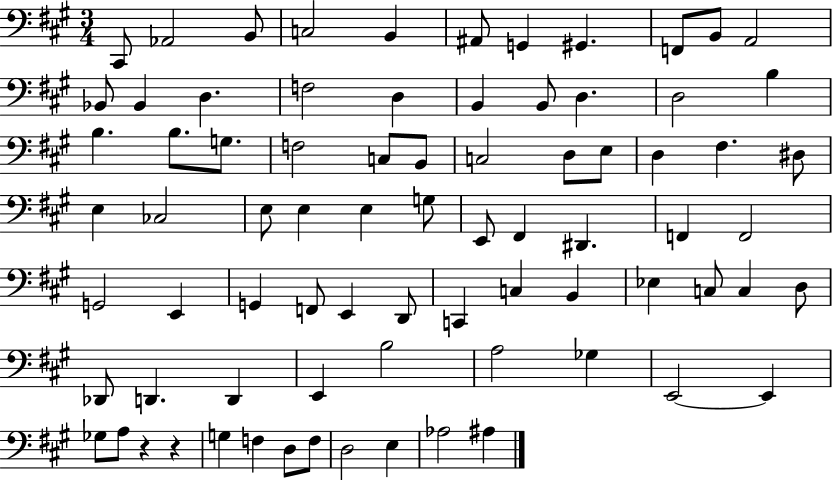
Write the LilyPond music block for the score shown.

{
  \clef bass
  \numericTimeSignature
  \time 3/4
  \key a \major
  cis,8 aes,2 b,8 | c2 b,4 | ais,8 g,4 gis,4. | f,8 b,8 a,2 | \break bes,8 bes,4 d4. | f2 d4 | b,4 b,8 d4. | d2 b4 | \break b4. b8. g8. | f2 c8 b,8 | c2 d8 e8 | d4 fis4. dis8 | \break e4 ces2 | e8 e4 e4 g8 | e,8 fis,4 dis,4. | f,4 f,2 | \break g,2 e,4 | g,4 f,8 e,4 d,8 | c,4 c4 b,4 | ees4 c8 c4 d8 | \break des,8 d,4. d,4 | e,4 b2 | a2 ges4 | e,2~ e,4 | \break ges8 a8 r4 r4 | g4 f4 d8 f8 | d2 e4 | aes2 ais4 | \break \bar "|."
}